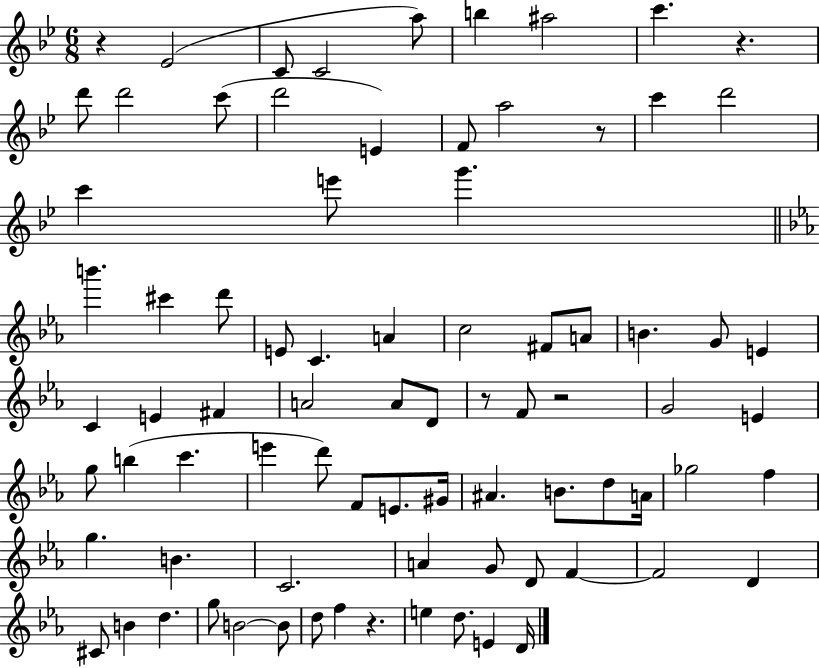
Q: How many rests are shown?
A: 6